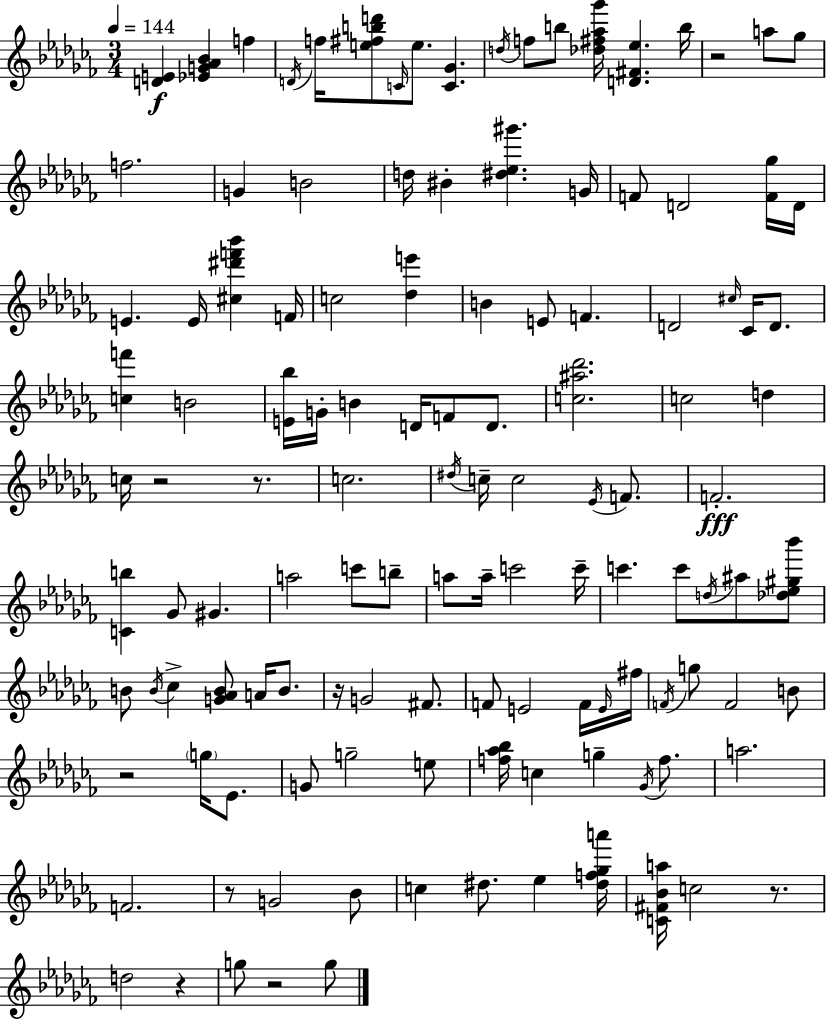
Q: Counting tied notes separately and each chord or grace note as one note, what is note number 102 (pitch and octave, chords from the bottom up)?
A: F5